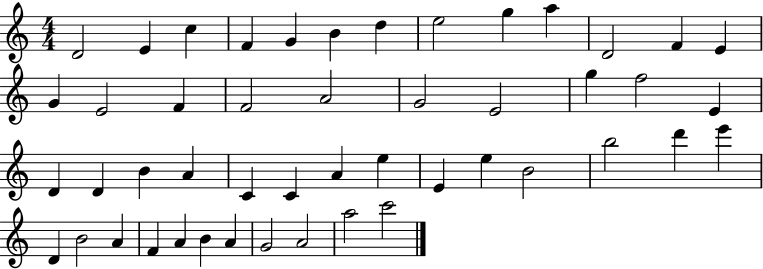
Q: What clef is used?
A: treble